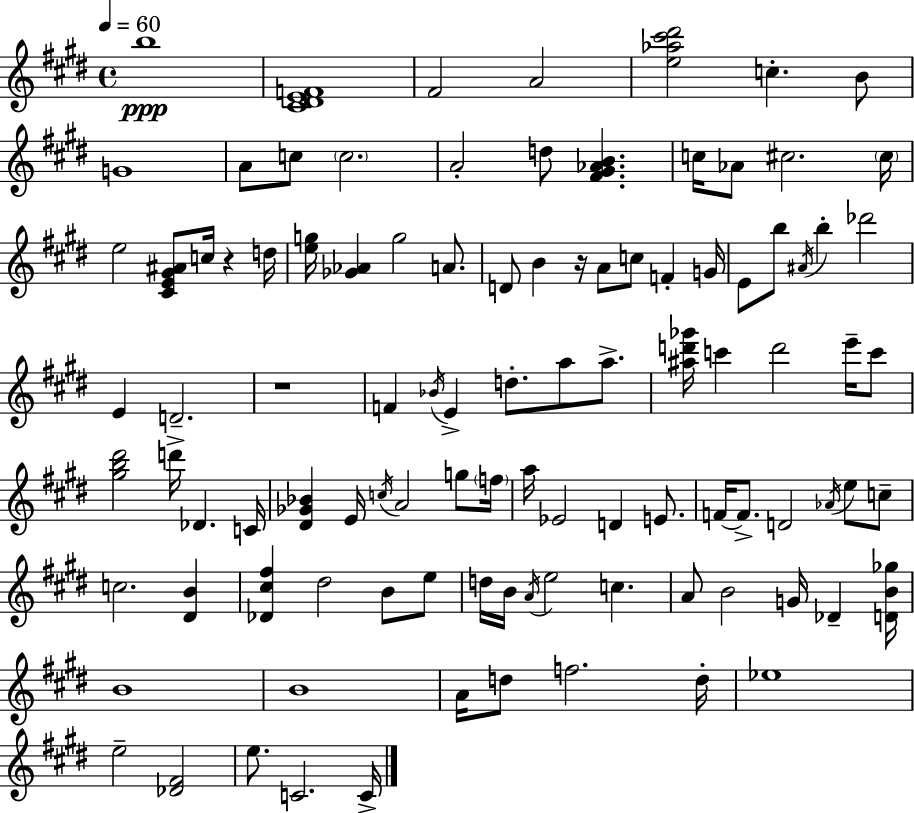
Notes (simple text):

B5/w [C#4,D#4,E4,F4]/w F#4/h A4/h [E5,Ab5,C#6,D#6]/h C5/q. B4/e G4/w A4/e C5/e C5/h. A4/h D5/e [F#4,G#4,Ab4,B4]/q. C5/s Ab4/e C#5/h. C#5/s E5/h [C#4,E4,G#4,A#4]/e C5/s R/q D5/s [E5,G5]/s [Gb4,Ab4]/q G5/h A4/e. D4/e B4/q R/s A4/e C5/e F4/q G4/s E4/e B5/e {A#4/s} B5/q Db6/h E4/q D4/h. R/w F4/q {Bb4/s} E4/q D5/e. A5/e A5/e. [A#5,D6,Gb6]/s C6/q D6/h E6/s C6/e [G#5,B5,D#6]/h D6/s Db4/q. C4/s [D#4,Gb4,Bb4]/q E4/s {C5/s} A4/h G5/e F5/s A5/s Eb4/h D4/q E4/e. F4/s F4/e. D4/h {Ab4/s} E5/e C5/e C5/h. [D#4,B4]/q [Db4,C#5,F#5]/q D#5/h B4/e E5/e D5/s B4/s {A4/s} E5/h C5/q. A4/e B4/h G4/s Db4/q [D4,B4,Gb5]/s B4/w B4/w A4/s D5/e F5/h. D5/s Eb5/w E5/h [Db4,F#4]/h E5/e. C4/h. C4/s